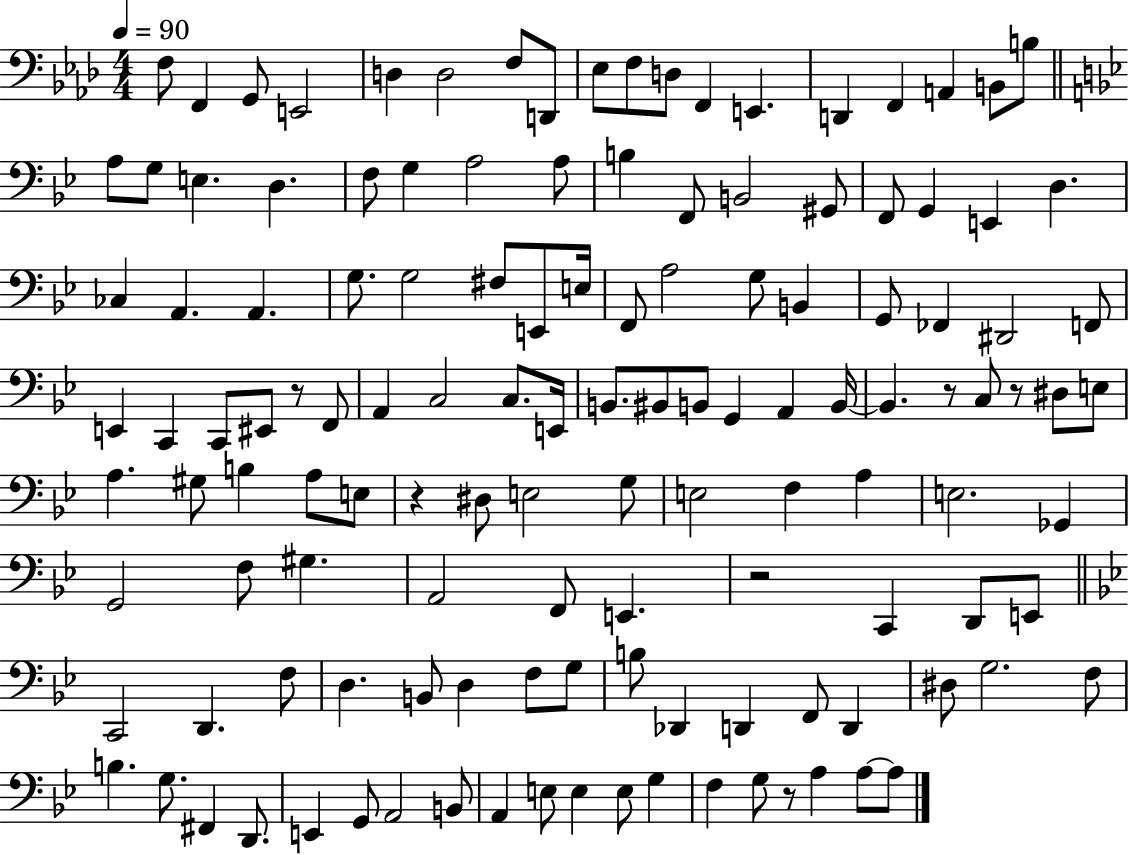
X:1
T:
M:4/4
L:1/8
Q:1/4=90
K:Ab clef=bass
F, F,,2 G,, =E,,4 | =D,2 =D,4 F, =D,, | E, F, =D, F,,2 =E,,3 | =D,,2 F,,2 =A,,2 =B,, =B, ||
K:Bb clef=bass
A, G, =E,3 D,3 | F, G,2 A,4 A, | =B,2 F,, =B,,4 ^G,, | F,, G,,2 =E,,2 D,3 |
_C,2 A,,3 A,,3 | G,3/2 G,4 ^F, =E,, =E,/2 | F,, A,4 G, =B,,2 | G,, _F,,2 ^D,,4 =F,, |
=E,,2 C,,2 C,, ^E,, z F,, | A,,2 C,4 C,3/2 =E,,/2 | =B,,3/2 ^B,, =B,, G,,2 A,,2 =B,,/2- | =B,,3 z C, z ^D, =E, |
A,3 ^G, =B,2 A, =E, | z2 ^D, =E,4 G, | =E,4 F,2 A,2 | =E,6 _G,,2 |
G,,4 F, ^G,3 | A,,4 F,, =E,,3 | z4 C,,2 D,, =E,, ||
K:Gm clef=bass
C,,4 D,,3 F, | D,3 =B,, D,2 F, G, | =B, _D,,2 =D,,2 F,, =D,,2 | ^D, G,6 F, |
=B,3 G,3/2 ^F,,2 D,,3/2 | =E,,2 G,, A,,4 =B,, | A,,2 =E, =E,2 =E, G,2 | F,2 G, z A,2 A,- A, |]